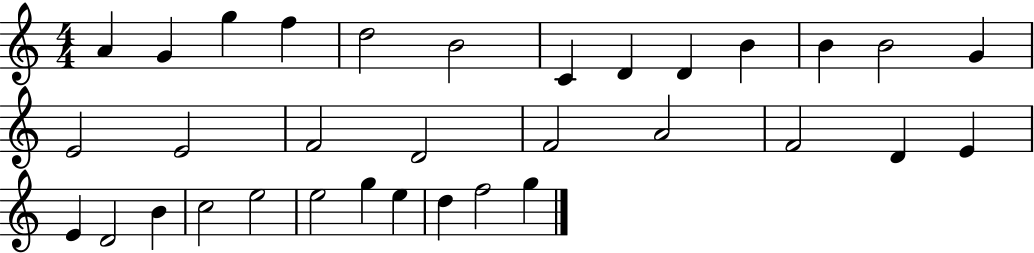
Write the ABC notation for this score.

X:1
T:
M:4/4
L:1/8
K:C
A2 G2 g2 f2 | d4 B4 | C2 D2 D2 B2 | B2 B4 G2 |
E4 E4 | F4 D4 | F4 A4 | F4 D2 E2 |
E2 D4 B2 | c4 e4 | e4 g2 e2 | d2 f4 g2 |]